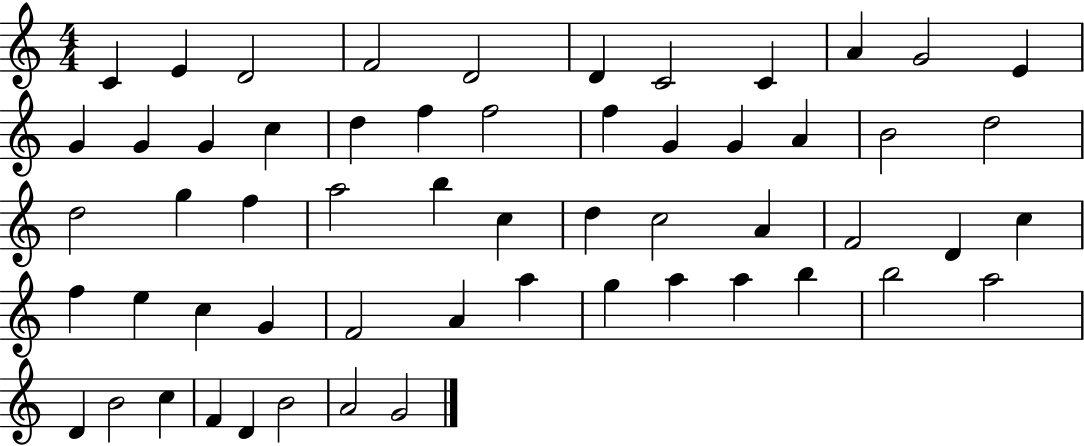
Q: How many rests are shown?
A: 0